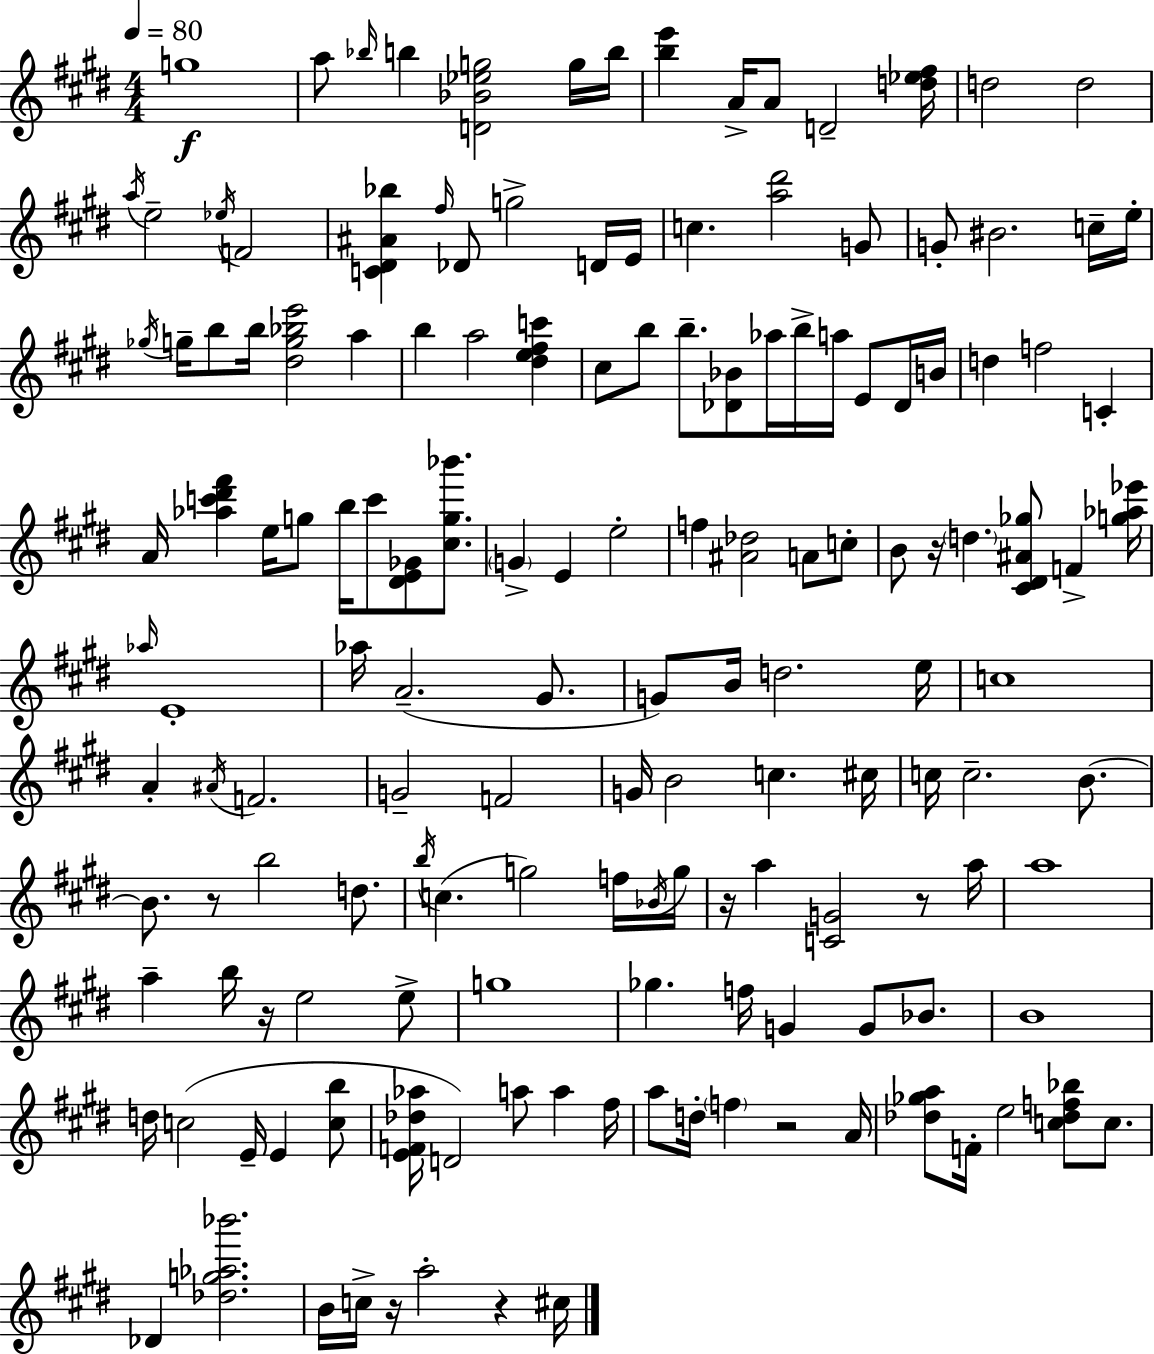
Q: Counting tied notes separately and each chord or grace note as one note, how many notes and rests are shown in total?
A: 152